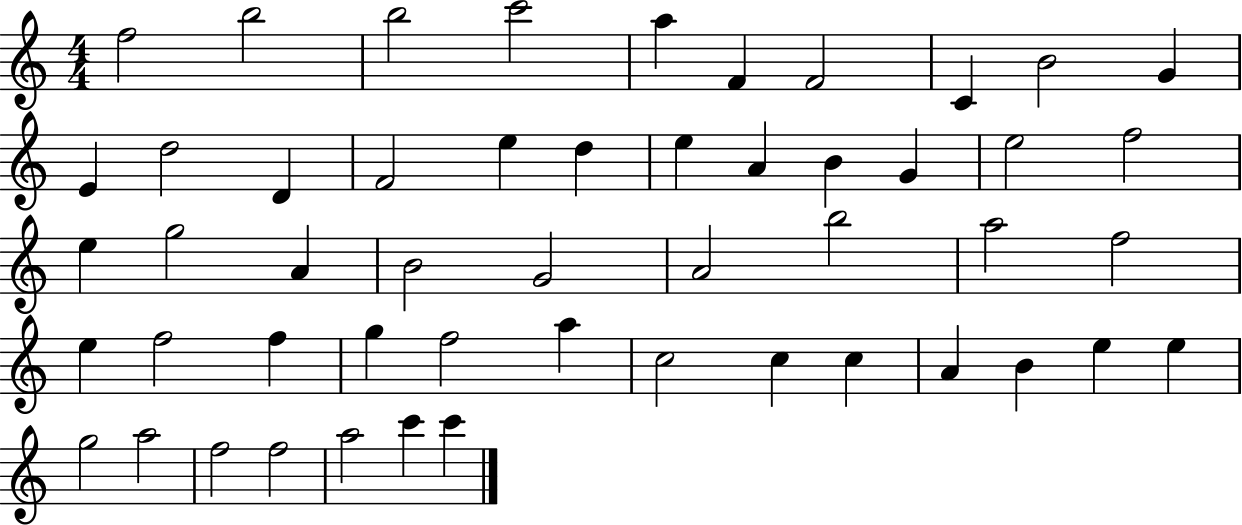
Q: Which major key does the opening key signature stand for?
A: C major